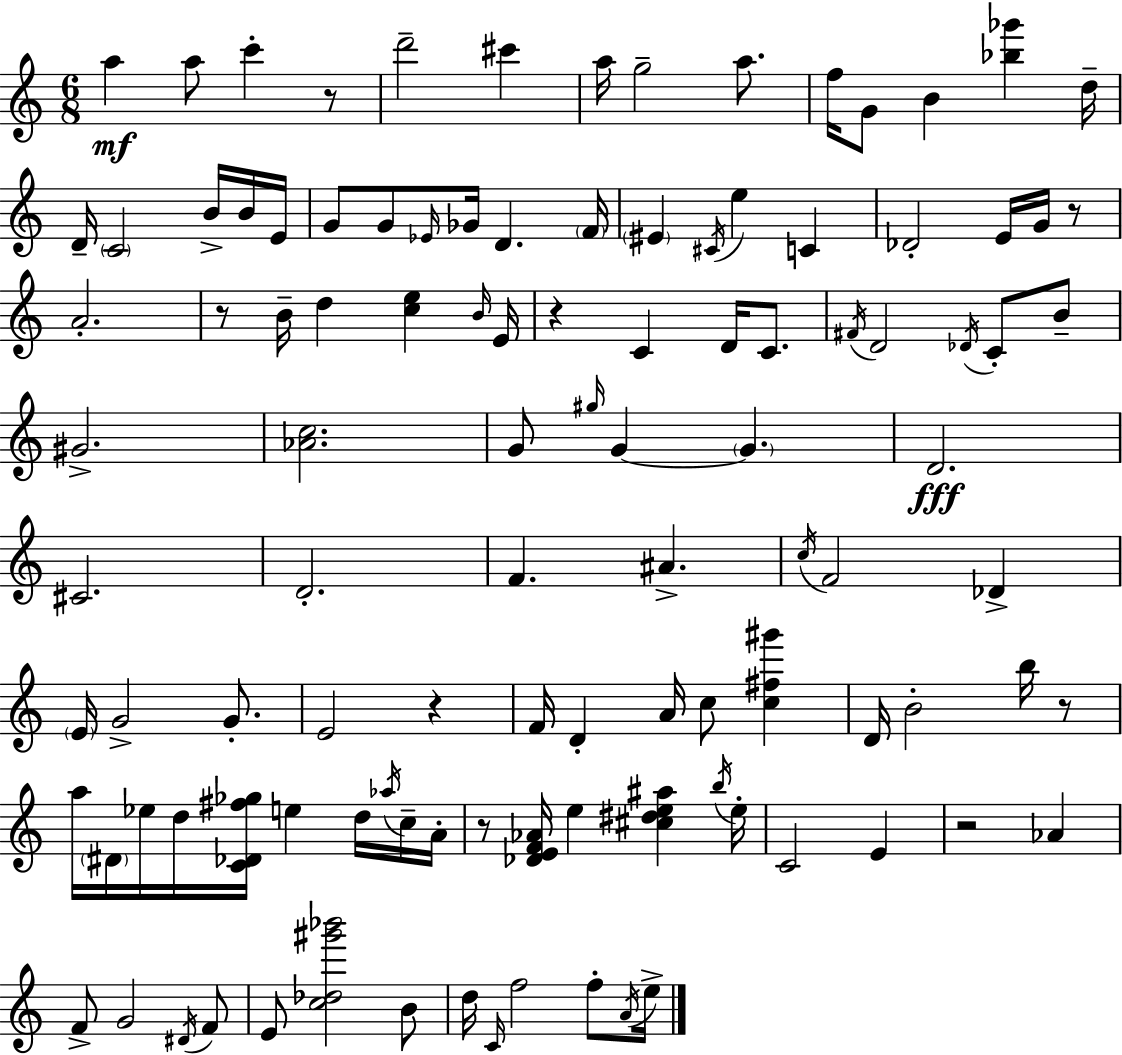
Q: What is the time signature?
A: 6/8